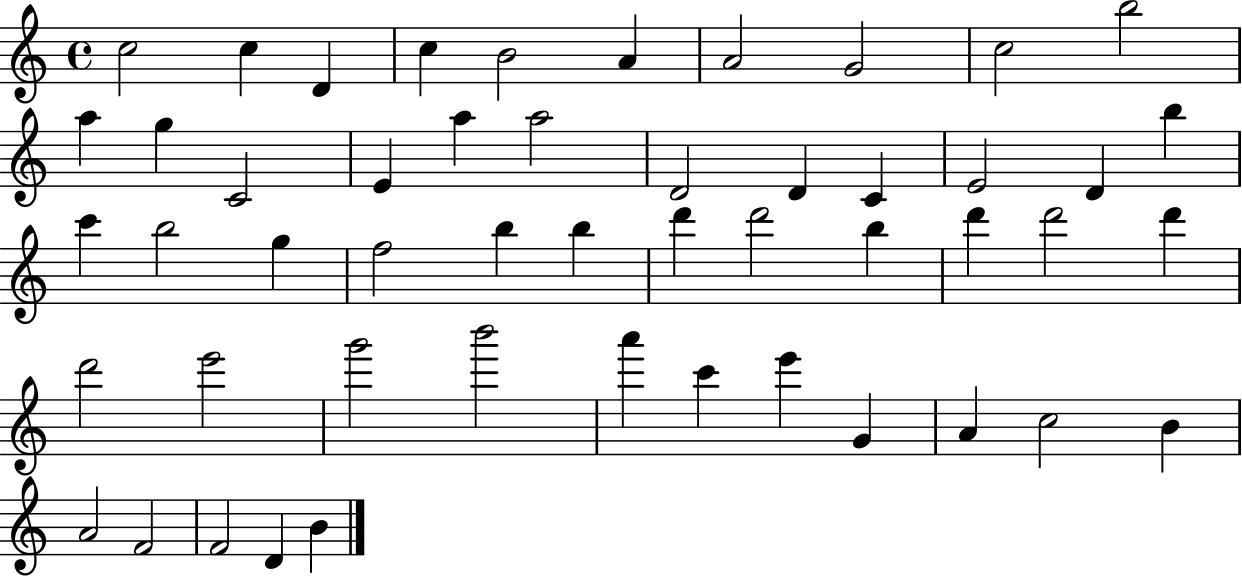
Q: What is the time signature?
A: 4/4